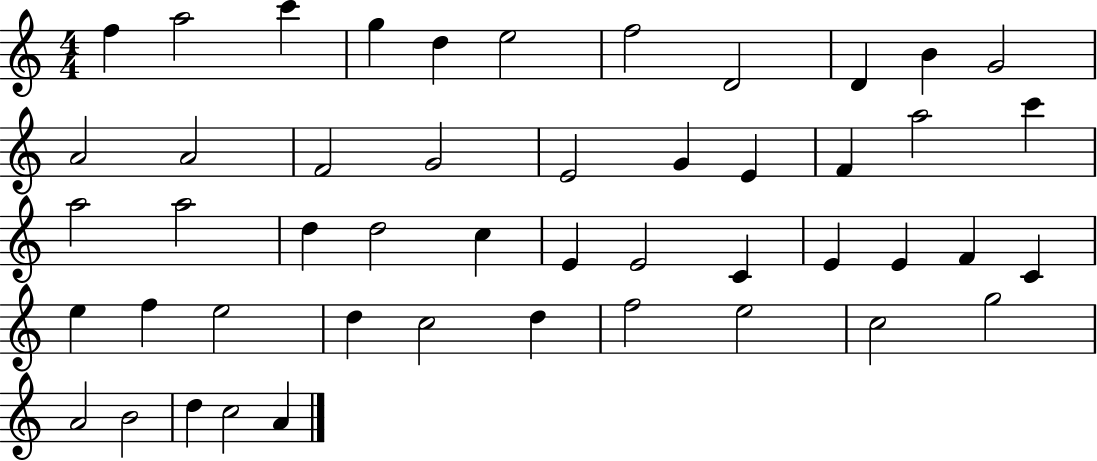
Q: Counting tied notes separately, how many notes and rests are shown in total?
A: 48